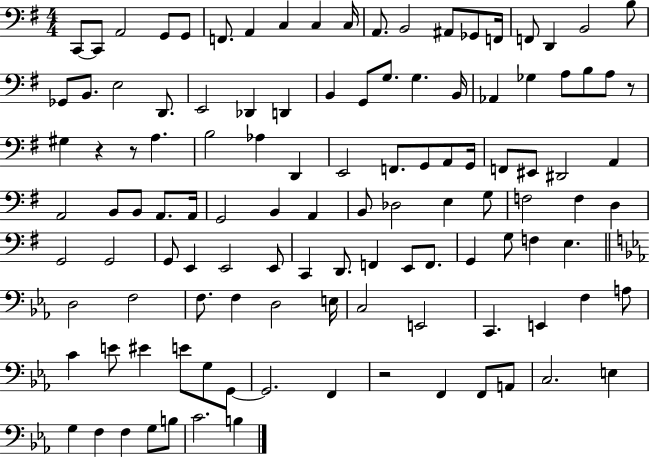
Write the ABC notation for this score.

X:1
T:
M:4/4
L:1/8
K:G clef=bass
C,,- C,, A,,4 G,, G,, | =F,,3/2 A,,2 C,2 C,2 C,/2 | A,,3/2 B,,4 ^A,, _G,, =F,,/2 | =F,, D,,2 B,,4 B, |
_G,, B,,3/2 E,4 D,,3/2 | E,,4 _D,,2 =D,,2 | B,,2 G,, G,3/2 G,3 B,,/2 | _A,,2 _G,2 =A, B, =A, z |
^G,2 z2 z A,3 | B,4 _A,2 D,,2 | E,,4 =F,,3/2 G,, A,, G,,/2 | =F,, ^E,, ^D,,4 A,,2 |
A,,4 B,, B,, A,,3/2 A,,/2 | G,,4 B,,2 A,,2 | B,, _D,4 E,2 G, | =F,4 =F,2 D,2 |
G,,4 G,,4 | G,, E,,2 E,,4 E,, | C,,2 D,,3/2 =F,,2 E,, =F,,3/2 | G,,2 G, =F,2 E,3 ||
K:Cm clef=bass
D,4 F,4 | F,3/2 F,2 D,4 =E,/2 | C,4 =E,,4 | C,,3 =E,,2 F,2 =A, |
C2 =E ^E2 =E G, G,,- | G,,6 F,,2 | z4 F,,2 F,, =A,, | C,6 =E,2 |
G,2 F,2 F,2 G, =B, | C6 =B,2 |]